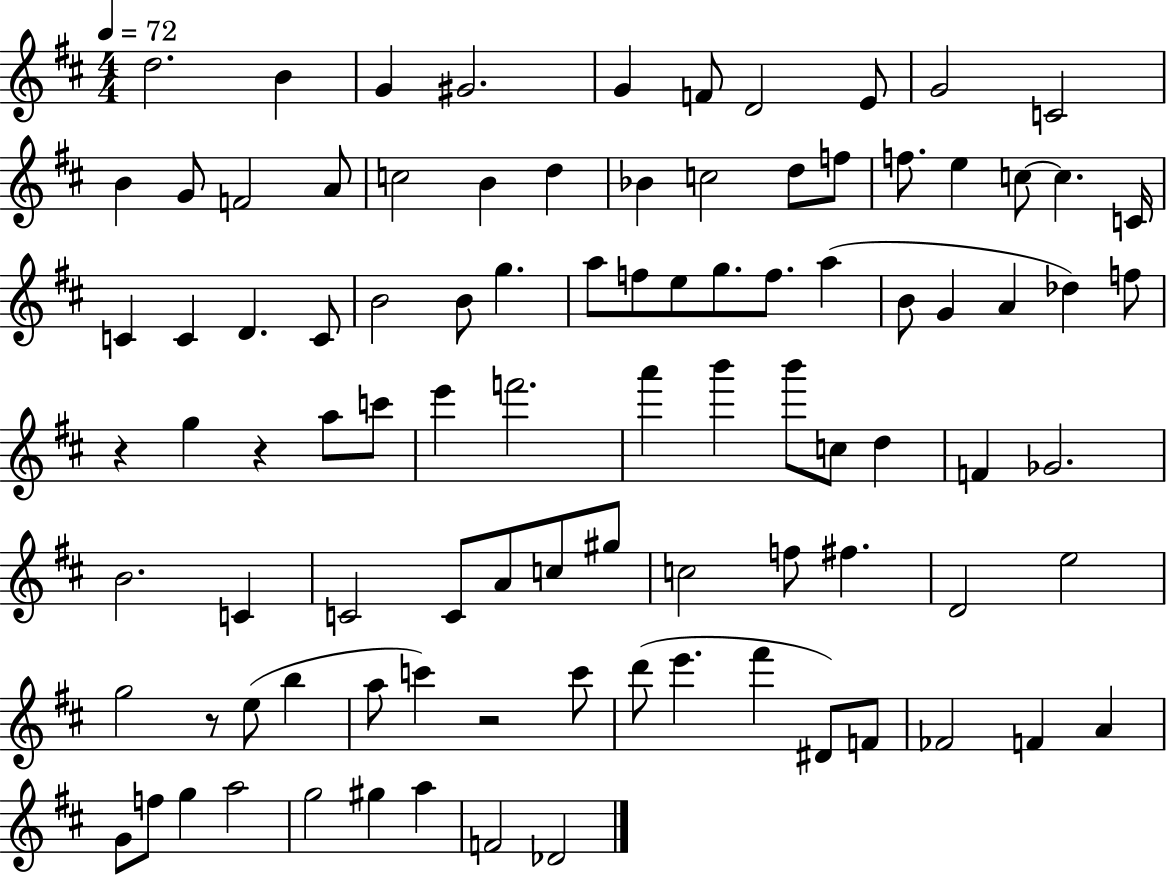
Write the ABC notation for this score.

X:1
T:
M:4/4
L:1/8
Q:1/4=72
K:D
d6 B2 | G2 ^G6 | G2 =F D4 E | G4 =C4 |
B2 G =F4 A | =c4 B2 d2 | _B2 =c4 d =f | =f3/2 e2 =c- =c3 =C/2 |
=C2 =C2 D3 =C | B4 B g3 | a =f e g3/2 =f3/2 (a2 | B G2 A2 _d2) =f |
z2 g2 z2 a =c' | e'2 =f'6 | a'2 b'2 b' =c d2 | =F2 _G6 |
B6 =C2 | =C4 =C A =c ^g | =c4 =f ^f3 | D4 e4 |
g4 z (e b2 | a =c'2) z4 =c' | (d' e'3 f'2 ^D) =F | _F4 =F2 A2 |
G =f g2 a4 | g4 ^g2 a2 | =F4 _D4 |]